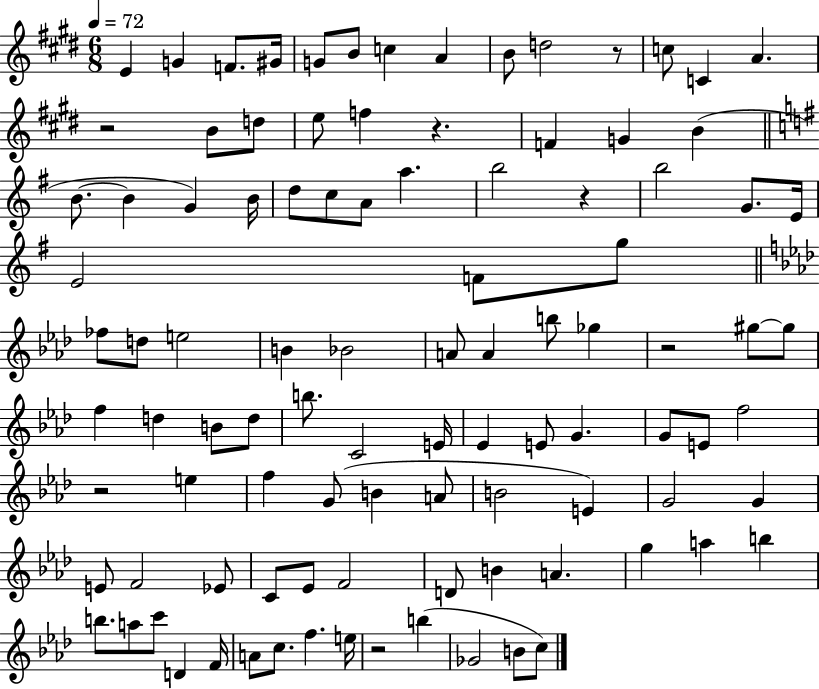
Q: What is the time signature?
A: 6/8